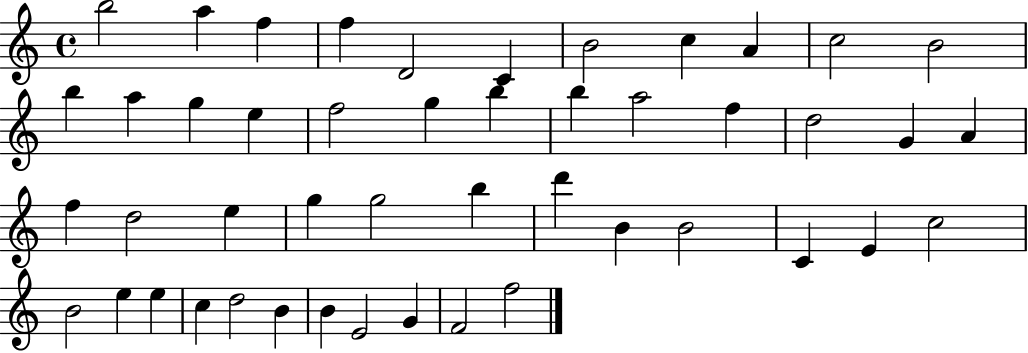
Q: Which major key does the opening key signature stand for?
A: C major